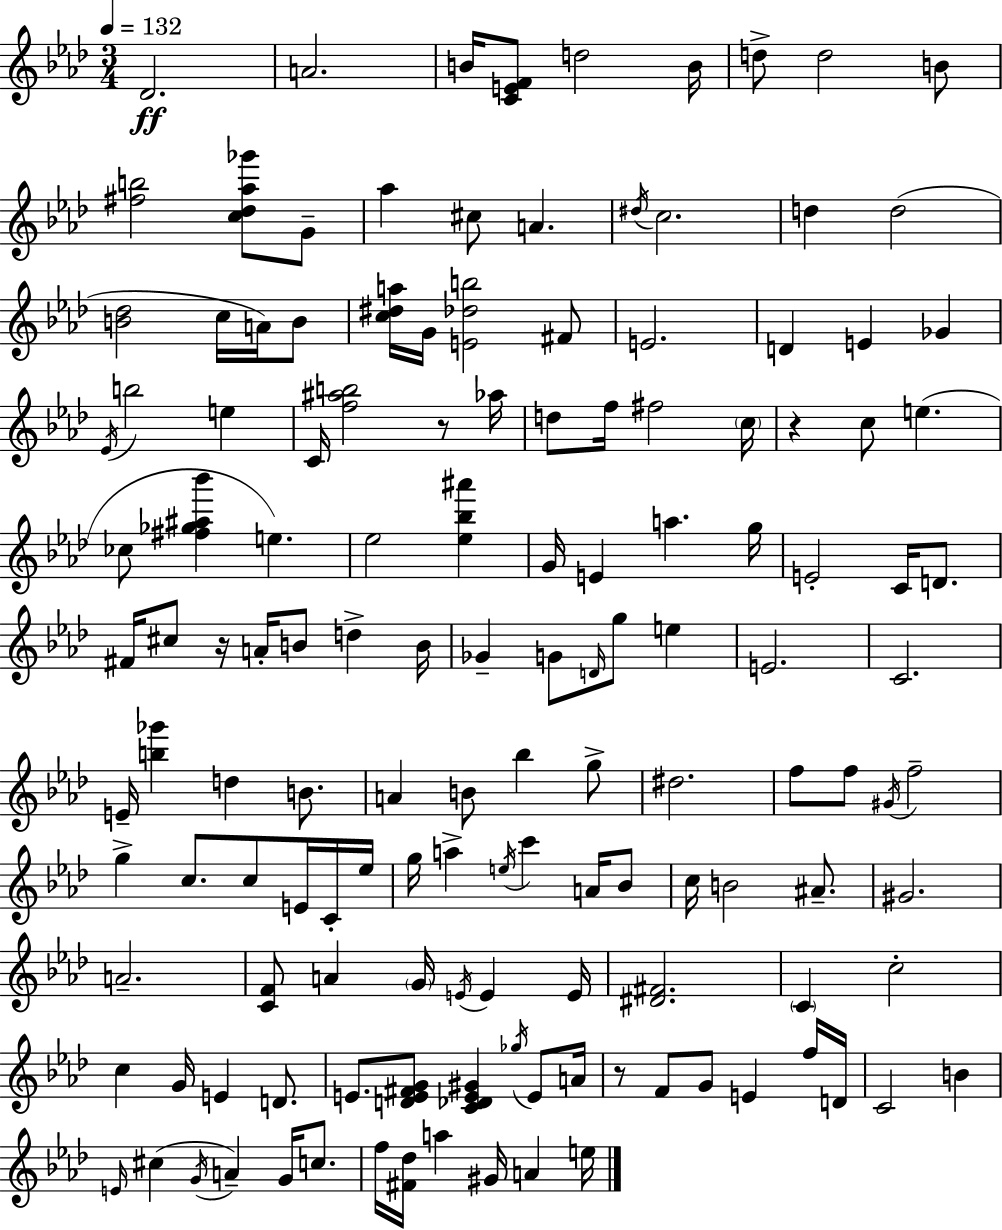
{
  \clef treble
  \numericTimeSignature
  \time 3/4
  \key f \minor
  \tempo 4 = 132
  des'2.\ff | a'2. | b'16 <c' e' f'>8 d''2 b'16 | d''8-> d''2 b'8 | \break <fis'' b''>2 <c'' des'' aes'' ges'''>8 g'8-- | aes''4 cis''8 a'4. | \acciaccatura { dis''16 } c''2. | d''4 d''2( | \break <b' des''>2 c''16 a'16) b'8 | <c'' dis'' a''>16 g'16 <e' des'' b''>2 fis'8 | e'2. | d'4 e'4 ges'4 | \break \acciaccatura { ees'16 } b''2 e''4 | c'16 <f'' ais'' b''>2 r8 aes''16 | d''8 f''16 fis''2 \parenthesize c''16 | r4 c''8 e''4.( | \break ces''8 <fis'' ges'' ais'' bes'''>4 e''4.) | ees''2 <ees'' bes'' ais'''>4 | g'16 e'4 a''4. g''16 | e'2-. c'16 d'8. | \break fis'16 cis''8 r16 a'16-. b'8 d''4-> b'16 | ges'4-- g'8 \grace { d'16 } g''8 e''4 | e'2. | c'2. | \break e'16-- <b'' ges'''>4 d''4 b'8. | a'4 b'8 bes''4 g''8-> | dis''2. | f''8 f''8 \acciaccatura { gis'16 } f''2-- | \break g''4-> c''8. c''8 e'16 c'16-. ees''16 | g''16 a''4-> \acciaccatura { e''16 } c'''4 a'16 bes'8 | c''16 b'2 ais'8.-- | gis'2. | \break a'2.-- | <c' f'>8 a'4 \parenthesize g'16 \acciaccatura { e'16 } e'4 e'16 | <dis' fis'>2. | \parenthesize c'4 c''2-. | \break c''4 g'16 e'4 d'8. | e'8. <d' e' fis' g'>8 <c' des' e' gis'>4 \acciaccatura { ges''16 } e'8 a'16 | r8 f'8 g'8 e'4 f''16 d'16 | c'2 b'4 | \break \grace { e'16 }( cis''4 \acciaccatura { g'16 }) a'4-- g'16 c''8. | f''16 <fis' des''>16 a''4 gis'16 a'4 e''16 | \bar "|."
}